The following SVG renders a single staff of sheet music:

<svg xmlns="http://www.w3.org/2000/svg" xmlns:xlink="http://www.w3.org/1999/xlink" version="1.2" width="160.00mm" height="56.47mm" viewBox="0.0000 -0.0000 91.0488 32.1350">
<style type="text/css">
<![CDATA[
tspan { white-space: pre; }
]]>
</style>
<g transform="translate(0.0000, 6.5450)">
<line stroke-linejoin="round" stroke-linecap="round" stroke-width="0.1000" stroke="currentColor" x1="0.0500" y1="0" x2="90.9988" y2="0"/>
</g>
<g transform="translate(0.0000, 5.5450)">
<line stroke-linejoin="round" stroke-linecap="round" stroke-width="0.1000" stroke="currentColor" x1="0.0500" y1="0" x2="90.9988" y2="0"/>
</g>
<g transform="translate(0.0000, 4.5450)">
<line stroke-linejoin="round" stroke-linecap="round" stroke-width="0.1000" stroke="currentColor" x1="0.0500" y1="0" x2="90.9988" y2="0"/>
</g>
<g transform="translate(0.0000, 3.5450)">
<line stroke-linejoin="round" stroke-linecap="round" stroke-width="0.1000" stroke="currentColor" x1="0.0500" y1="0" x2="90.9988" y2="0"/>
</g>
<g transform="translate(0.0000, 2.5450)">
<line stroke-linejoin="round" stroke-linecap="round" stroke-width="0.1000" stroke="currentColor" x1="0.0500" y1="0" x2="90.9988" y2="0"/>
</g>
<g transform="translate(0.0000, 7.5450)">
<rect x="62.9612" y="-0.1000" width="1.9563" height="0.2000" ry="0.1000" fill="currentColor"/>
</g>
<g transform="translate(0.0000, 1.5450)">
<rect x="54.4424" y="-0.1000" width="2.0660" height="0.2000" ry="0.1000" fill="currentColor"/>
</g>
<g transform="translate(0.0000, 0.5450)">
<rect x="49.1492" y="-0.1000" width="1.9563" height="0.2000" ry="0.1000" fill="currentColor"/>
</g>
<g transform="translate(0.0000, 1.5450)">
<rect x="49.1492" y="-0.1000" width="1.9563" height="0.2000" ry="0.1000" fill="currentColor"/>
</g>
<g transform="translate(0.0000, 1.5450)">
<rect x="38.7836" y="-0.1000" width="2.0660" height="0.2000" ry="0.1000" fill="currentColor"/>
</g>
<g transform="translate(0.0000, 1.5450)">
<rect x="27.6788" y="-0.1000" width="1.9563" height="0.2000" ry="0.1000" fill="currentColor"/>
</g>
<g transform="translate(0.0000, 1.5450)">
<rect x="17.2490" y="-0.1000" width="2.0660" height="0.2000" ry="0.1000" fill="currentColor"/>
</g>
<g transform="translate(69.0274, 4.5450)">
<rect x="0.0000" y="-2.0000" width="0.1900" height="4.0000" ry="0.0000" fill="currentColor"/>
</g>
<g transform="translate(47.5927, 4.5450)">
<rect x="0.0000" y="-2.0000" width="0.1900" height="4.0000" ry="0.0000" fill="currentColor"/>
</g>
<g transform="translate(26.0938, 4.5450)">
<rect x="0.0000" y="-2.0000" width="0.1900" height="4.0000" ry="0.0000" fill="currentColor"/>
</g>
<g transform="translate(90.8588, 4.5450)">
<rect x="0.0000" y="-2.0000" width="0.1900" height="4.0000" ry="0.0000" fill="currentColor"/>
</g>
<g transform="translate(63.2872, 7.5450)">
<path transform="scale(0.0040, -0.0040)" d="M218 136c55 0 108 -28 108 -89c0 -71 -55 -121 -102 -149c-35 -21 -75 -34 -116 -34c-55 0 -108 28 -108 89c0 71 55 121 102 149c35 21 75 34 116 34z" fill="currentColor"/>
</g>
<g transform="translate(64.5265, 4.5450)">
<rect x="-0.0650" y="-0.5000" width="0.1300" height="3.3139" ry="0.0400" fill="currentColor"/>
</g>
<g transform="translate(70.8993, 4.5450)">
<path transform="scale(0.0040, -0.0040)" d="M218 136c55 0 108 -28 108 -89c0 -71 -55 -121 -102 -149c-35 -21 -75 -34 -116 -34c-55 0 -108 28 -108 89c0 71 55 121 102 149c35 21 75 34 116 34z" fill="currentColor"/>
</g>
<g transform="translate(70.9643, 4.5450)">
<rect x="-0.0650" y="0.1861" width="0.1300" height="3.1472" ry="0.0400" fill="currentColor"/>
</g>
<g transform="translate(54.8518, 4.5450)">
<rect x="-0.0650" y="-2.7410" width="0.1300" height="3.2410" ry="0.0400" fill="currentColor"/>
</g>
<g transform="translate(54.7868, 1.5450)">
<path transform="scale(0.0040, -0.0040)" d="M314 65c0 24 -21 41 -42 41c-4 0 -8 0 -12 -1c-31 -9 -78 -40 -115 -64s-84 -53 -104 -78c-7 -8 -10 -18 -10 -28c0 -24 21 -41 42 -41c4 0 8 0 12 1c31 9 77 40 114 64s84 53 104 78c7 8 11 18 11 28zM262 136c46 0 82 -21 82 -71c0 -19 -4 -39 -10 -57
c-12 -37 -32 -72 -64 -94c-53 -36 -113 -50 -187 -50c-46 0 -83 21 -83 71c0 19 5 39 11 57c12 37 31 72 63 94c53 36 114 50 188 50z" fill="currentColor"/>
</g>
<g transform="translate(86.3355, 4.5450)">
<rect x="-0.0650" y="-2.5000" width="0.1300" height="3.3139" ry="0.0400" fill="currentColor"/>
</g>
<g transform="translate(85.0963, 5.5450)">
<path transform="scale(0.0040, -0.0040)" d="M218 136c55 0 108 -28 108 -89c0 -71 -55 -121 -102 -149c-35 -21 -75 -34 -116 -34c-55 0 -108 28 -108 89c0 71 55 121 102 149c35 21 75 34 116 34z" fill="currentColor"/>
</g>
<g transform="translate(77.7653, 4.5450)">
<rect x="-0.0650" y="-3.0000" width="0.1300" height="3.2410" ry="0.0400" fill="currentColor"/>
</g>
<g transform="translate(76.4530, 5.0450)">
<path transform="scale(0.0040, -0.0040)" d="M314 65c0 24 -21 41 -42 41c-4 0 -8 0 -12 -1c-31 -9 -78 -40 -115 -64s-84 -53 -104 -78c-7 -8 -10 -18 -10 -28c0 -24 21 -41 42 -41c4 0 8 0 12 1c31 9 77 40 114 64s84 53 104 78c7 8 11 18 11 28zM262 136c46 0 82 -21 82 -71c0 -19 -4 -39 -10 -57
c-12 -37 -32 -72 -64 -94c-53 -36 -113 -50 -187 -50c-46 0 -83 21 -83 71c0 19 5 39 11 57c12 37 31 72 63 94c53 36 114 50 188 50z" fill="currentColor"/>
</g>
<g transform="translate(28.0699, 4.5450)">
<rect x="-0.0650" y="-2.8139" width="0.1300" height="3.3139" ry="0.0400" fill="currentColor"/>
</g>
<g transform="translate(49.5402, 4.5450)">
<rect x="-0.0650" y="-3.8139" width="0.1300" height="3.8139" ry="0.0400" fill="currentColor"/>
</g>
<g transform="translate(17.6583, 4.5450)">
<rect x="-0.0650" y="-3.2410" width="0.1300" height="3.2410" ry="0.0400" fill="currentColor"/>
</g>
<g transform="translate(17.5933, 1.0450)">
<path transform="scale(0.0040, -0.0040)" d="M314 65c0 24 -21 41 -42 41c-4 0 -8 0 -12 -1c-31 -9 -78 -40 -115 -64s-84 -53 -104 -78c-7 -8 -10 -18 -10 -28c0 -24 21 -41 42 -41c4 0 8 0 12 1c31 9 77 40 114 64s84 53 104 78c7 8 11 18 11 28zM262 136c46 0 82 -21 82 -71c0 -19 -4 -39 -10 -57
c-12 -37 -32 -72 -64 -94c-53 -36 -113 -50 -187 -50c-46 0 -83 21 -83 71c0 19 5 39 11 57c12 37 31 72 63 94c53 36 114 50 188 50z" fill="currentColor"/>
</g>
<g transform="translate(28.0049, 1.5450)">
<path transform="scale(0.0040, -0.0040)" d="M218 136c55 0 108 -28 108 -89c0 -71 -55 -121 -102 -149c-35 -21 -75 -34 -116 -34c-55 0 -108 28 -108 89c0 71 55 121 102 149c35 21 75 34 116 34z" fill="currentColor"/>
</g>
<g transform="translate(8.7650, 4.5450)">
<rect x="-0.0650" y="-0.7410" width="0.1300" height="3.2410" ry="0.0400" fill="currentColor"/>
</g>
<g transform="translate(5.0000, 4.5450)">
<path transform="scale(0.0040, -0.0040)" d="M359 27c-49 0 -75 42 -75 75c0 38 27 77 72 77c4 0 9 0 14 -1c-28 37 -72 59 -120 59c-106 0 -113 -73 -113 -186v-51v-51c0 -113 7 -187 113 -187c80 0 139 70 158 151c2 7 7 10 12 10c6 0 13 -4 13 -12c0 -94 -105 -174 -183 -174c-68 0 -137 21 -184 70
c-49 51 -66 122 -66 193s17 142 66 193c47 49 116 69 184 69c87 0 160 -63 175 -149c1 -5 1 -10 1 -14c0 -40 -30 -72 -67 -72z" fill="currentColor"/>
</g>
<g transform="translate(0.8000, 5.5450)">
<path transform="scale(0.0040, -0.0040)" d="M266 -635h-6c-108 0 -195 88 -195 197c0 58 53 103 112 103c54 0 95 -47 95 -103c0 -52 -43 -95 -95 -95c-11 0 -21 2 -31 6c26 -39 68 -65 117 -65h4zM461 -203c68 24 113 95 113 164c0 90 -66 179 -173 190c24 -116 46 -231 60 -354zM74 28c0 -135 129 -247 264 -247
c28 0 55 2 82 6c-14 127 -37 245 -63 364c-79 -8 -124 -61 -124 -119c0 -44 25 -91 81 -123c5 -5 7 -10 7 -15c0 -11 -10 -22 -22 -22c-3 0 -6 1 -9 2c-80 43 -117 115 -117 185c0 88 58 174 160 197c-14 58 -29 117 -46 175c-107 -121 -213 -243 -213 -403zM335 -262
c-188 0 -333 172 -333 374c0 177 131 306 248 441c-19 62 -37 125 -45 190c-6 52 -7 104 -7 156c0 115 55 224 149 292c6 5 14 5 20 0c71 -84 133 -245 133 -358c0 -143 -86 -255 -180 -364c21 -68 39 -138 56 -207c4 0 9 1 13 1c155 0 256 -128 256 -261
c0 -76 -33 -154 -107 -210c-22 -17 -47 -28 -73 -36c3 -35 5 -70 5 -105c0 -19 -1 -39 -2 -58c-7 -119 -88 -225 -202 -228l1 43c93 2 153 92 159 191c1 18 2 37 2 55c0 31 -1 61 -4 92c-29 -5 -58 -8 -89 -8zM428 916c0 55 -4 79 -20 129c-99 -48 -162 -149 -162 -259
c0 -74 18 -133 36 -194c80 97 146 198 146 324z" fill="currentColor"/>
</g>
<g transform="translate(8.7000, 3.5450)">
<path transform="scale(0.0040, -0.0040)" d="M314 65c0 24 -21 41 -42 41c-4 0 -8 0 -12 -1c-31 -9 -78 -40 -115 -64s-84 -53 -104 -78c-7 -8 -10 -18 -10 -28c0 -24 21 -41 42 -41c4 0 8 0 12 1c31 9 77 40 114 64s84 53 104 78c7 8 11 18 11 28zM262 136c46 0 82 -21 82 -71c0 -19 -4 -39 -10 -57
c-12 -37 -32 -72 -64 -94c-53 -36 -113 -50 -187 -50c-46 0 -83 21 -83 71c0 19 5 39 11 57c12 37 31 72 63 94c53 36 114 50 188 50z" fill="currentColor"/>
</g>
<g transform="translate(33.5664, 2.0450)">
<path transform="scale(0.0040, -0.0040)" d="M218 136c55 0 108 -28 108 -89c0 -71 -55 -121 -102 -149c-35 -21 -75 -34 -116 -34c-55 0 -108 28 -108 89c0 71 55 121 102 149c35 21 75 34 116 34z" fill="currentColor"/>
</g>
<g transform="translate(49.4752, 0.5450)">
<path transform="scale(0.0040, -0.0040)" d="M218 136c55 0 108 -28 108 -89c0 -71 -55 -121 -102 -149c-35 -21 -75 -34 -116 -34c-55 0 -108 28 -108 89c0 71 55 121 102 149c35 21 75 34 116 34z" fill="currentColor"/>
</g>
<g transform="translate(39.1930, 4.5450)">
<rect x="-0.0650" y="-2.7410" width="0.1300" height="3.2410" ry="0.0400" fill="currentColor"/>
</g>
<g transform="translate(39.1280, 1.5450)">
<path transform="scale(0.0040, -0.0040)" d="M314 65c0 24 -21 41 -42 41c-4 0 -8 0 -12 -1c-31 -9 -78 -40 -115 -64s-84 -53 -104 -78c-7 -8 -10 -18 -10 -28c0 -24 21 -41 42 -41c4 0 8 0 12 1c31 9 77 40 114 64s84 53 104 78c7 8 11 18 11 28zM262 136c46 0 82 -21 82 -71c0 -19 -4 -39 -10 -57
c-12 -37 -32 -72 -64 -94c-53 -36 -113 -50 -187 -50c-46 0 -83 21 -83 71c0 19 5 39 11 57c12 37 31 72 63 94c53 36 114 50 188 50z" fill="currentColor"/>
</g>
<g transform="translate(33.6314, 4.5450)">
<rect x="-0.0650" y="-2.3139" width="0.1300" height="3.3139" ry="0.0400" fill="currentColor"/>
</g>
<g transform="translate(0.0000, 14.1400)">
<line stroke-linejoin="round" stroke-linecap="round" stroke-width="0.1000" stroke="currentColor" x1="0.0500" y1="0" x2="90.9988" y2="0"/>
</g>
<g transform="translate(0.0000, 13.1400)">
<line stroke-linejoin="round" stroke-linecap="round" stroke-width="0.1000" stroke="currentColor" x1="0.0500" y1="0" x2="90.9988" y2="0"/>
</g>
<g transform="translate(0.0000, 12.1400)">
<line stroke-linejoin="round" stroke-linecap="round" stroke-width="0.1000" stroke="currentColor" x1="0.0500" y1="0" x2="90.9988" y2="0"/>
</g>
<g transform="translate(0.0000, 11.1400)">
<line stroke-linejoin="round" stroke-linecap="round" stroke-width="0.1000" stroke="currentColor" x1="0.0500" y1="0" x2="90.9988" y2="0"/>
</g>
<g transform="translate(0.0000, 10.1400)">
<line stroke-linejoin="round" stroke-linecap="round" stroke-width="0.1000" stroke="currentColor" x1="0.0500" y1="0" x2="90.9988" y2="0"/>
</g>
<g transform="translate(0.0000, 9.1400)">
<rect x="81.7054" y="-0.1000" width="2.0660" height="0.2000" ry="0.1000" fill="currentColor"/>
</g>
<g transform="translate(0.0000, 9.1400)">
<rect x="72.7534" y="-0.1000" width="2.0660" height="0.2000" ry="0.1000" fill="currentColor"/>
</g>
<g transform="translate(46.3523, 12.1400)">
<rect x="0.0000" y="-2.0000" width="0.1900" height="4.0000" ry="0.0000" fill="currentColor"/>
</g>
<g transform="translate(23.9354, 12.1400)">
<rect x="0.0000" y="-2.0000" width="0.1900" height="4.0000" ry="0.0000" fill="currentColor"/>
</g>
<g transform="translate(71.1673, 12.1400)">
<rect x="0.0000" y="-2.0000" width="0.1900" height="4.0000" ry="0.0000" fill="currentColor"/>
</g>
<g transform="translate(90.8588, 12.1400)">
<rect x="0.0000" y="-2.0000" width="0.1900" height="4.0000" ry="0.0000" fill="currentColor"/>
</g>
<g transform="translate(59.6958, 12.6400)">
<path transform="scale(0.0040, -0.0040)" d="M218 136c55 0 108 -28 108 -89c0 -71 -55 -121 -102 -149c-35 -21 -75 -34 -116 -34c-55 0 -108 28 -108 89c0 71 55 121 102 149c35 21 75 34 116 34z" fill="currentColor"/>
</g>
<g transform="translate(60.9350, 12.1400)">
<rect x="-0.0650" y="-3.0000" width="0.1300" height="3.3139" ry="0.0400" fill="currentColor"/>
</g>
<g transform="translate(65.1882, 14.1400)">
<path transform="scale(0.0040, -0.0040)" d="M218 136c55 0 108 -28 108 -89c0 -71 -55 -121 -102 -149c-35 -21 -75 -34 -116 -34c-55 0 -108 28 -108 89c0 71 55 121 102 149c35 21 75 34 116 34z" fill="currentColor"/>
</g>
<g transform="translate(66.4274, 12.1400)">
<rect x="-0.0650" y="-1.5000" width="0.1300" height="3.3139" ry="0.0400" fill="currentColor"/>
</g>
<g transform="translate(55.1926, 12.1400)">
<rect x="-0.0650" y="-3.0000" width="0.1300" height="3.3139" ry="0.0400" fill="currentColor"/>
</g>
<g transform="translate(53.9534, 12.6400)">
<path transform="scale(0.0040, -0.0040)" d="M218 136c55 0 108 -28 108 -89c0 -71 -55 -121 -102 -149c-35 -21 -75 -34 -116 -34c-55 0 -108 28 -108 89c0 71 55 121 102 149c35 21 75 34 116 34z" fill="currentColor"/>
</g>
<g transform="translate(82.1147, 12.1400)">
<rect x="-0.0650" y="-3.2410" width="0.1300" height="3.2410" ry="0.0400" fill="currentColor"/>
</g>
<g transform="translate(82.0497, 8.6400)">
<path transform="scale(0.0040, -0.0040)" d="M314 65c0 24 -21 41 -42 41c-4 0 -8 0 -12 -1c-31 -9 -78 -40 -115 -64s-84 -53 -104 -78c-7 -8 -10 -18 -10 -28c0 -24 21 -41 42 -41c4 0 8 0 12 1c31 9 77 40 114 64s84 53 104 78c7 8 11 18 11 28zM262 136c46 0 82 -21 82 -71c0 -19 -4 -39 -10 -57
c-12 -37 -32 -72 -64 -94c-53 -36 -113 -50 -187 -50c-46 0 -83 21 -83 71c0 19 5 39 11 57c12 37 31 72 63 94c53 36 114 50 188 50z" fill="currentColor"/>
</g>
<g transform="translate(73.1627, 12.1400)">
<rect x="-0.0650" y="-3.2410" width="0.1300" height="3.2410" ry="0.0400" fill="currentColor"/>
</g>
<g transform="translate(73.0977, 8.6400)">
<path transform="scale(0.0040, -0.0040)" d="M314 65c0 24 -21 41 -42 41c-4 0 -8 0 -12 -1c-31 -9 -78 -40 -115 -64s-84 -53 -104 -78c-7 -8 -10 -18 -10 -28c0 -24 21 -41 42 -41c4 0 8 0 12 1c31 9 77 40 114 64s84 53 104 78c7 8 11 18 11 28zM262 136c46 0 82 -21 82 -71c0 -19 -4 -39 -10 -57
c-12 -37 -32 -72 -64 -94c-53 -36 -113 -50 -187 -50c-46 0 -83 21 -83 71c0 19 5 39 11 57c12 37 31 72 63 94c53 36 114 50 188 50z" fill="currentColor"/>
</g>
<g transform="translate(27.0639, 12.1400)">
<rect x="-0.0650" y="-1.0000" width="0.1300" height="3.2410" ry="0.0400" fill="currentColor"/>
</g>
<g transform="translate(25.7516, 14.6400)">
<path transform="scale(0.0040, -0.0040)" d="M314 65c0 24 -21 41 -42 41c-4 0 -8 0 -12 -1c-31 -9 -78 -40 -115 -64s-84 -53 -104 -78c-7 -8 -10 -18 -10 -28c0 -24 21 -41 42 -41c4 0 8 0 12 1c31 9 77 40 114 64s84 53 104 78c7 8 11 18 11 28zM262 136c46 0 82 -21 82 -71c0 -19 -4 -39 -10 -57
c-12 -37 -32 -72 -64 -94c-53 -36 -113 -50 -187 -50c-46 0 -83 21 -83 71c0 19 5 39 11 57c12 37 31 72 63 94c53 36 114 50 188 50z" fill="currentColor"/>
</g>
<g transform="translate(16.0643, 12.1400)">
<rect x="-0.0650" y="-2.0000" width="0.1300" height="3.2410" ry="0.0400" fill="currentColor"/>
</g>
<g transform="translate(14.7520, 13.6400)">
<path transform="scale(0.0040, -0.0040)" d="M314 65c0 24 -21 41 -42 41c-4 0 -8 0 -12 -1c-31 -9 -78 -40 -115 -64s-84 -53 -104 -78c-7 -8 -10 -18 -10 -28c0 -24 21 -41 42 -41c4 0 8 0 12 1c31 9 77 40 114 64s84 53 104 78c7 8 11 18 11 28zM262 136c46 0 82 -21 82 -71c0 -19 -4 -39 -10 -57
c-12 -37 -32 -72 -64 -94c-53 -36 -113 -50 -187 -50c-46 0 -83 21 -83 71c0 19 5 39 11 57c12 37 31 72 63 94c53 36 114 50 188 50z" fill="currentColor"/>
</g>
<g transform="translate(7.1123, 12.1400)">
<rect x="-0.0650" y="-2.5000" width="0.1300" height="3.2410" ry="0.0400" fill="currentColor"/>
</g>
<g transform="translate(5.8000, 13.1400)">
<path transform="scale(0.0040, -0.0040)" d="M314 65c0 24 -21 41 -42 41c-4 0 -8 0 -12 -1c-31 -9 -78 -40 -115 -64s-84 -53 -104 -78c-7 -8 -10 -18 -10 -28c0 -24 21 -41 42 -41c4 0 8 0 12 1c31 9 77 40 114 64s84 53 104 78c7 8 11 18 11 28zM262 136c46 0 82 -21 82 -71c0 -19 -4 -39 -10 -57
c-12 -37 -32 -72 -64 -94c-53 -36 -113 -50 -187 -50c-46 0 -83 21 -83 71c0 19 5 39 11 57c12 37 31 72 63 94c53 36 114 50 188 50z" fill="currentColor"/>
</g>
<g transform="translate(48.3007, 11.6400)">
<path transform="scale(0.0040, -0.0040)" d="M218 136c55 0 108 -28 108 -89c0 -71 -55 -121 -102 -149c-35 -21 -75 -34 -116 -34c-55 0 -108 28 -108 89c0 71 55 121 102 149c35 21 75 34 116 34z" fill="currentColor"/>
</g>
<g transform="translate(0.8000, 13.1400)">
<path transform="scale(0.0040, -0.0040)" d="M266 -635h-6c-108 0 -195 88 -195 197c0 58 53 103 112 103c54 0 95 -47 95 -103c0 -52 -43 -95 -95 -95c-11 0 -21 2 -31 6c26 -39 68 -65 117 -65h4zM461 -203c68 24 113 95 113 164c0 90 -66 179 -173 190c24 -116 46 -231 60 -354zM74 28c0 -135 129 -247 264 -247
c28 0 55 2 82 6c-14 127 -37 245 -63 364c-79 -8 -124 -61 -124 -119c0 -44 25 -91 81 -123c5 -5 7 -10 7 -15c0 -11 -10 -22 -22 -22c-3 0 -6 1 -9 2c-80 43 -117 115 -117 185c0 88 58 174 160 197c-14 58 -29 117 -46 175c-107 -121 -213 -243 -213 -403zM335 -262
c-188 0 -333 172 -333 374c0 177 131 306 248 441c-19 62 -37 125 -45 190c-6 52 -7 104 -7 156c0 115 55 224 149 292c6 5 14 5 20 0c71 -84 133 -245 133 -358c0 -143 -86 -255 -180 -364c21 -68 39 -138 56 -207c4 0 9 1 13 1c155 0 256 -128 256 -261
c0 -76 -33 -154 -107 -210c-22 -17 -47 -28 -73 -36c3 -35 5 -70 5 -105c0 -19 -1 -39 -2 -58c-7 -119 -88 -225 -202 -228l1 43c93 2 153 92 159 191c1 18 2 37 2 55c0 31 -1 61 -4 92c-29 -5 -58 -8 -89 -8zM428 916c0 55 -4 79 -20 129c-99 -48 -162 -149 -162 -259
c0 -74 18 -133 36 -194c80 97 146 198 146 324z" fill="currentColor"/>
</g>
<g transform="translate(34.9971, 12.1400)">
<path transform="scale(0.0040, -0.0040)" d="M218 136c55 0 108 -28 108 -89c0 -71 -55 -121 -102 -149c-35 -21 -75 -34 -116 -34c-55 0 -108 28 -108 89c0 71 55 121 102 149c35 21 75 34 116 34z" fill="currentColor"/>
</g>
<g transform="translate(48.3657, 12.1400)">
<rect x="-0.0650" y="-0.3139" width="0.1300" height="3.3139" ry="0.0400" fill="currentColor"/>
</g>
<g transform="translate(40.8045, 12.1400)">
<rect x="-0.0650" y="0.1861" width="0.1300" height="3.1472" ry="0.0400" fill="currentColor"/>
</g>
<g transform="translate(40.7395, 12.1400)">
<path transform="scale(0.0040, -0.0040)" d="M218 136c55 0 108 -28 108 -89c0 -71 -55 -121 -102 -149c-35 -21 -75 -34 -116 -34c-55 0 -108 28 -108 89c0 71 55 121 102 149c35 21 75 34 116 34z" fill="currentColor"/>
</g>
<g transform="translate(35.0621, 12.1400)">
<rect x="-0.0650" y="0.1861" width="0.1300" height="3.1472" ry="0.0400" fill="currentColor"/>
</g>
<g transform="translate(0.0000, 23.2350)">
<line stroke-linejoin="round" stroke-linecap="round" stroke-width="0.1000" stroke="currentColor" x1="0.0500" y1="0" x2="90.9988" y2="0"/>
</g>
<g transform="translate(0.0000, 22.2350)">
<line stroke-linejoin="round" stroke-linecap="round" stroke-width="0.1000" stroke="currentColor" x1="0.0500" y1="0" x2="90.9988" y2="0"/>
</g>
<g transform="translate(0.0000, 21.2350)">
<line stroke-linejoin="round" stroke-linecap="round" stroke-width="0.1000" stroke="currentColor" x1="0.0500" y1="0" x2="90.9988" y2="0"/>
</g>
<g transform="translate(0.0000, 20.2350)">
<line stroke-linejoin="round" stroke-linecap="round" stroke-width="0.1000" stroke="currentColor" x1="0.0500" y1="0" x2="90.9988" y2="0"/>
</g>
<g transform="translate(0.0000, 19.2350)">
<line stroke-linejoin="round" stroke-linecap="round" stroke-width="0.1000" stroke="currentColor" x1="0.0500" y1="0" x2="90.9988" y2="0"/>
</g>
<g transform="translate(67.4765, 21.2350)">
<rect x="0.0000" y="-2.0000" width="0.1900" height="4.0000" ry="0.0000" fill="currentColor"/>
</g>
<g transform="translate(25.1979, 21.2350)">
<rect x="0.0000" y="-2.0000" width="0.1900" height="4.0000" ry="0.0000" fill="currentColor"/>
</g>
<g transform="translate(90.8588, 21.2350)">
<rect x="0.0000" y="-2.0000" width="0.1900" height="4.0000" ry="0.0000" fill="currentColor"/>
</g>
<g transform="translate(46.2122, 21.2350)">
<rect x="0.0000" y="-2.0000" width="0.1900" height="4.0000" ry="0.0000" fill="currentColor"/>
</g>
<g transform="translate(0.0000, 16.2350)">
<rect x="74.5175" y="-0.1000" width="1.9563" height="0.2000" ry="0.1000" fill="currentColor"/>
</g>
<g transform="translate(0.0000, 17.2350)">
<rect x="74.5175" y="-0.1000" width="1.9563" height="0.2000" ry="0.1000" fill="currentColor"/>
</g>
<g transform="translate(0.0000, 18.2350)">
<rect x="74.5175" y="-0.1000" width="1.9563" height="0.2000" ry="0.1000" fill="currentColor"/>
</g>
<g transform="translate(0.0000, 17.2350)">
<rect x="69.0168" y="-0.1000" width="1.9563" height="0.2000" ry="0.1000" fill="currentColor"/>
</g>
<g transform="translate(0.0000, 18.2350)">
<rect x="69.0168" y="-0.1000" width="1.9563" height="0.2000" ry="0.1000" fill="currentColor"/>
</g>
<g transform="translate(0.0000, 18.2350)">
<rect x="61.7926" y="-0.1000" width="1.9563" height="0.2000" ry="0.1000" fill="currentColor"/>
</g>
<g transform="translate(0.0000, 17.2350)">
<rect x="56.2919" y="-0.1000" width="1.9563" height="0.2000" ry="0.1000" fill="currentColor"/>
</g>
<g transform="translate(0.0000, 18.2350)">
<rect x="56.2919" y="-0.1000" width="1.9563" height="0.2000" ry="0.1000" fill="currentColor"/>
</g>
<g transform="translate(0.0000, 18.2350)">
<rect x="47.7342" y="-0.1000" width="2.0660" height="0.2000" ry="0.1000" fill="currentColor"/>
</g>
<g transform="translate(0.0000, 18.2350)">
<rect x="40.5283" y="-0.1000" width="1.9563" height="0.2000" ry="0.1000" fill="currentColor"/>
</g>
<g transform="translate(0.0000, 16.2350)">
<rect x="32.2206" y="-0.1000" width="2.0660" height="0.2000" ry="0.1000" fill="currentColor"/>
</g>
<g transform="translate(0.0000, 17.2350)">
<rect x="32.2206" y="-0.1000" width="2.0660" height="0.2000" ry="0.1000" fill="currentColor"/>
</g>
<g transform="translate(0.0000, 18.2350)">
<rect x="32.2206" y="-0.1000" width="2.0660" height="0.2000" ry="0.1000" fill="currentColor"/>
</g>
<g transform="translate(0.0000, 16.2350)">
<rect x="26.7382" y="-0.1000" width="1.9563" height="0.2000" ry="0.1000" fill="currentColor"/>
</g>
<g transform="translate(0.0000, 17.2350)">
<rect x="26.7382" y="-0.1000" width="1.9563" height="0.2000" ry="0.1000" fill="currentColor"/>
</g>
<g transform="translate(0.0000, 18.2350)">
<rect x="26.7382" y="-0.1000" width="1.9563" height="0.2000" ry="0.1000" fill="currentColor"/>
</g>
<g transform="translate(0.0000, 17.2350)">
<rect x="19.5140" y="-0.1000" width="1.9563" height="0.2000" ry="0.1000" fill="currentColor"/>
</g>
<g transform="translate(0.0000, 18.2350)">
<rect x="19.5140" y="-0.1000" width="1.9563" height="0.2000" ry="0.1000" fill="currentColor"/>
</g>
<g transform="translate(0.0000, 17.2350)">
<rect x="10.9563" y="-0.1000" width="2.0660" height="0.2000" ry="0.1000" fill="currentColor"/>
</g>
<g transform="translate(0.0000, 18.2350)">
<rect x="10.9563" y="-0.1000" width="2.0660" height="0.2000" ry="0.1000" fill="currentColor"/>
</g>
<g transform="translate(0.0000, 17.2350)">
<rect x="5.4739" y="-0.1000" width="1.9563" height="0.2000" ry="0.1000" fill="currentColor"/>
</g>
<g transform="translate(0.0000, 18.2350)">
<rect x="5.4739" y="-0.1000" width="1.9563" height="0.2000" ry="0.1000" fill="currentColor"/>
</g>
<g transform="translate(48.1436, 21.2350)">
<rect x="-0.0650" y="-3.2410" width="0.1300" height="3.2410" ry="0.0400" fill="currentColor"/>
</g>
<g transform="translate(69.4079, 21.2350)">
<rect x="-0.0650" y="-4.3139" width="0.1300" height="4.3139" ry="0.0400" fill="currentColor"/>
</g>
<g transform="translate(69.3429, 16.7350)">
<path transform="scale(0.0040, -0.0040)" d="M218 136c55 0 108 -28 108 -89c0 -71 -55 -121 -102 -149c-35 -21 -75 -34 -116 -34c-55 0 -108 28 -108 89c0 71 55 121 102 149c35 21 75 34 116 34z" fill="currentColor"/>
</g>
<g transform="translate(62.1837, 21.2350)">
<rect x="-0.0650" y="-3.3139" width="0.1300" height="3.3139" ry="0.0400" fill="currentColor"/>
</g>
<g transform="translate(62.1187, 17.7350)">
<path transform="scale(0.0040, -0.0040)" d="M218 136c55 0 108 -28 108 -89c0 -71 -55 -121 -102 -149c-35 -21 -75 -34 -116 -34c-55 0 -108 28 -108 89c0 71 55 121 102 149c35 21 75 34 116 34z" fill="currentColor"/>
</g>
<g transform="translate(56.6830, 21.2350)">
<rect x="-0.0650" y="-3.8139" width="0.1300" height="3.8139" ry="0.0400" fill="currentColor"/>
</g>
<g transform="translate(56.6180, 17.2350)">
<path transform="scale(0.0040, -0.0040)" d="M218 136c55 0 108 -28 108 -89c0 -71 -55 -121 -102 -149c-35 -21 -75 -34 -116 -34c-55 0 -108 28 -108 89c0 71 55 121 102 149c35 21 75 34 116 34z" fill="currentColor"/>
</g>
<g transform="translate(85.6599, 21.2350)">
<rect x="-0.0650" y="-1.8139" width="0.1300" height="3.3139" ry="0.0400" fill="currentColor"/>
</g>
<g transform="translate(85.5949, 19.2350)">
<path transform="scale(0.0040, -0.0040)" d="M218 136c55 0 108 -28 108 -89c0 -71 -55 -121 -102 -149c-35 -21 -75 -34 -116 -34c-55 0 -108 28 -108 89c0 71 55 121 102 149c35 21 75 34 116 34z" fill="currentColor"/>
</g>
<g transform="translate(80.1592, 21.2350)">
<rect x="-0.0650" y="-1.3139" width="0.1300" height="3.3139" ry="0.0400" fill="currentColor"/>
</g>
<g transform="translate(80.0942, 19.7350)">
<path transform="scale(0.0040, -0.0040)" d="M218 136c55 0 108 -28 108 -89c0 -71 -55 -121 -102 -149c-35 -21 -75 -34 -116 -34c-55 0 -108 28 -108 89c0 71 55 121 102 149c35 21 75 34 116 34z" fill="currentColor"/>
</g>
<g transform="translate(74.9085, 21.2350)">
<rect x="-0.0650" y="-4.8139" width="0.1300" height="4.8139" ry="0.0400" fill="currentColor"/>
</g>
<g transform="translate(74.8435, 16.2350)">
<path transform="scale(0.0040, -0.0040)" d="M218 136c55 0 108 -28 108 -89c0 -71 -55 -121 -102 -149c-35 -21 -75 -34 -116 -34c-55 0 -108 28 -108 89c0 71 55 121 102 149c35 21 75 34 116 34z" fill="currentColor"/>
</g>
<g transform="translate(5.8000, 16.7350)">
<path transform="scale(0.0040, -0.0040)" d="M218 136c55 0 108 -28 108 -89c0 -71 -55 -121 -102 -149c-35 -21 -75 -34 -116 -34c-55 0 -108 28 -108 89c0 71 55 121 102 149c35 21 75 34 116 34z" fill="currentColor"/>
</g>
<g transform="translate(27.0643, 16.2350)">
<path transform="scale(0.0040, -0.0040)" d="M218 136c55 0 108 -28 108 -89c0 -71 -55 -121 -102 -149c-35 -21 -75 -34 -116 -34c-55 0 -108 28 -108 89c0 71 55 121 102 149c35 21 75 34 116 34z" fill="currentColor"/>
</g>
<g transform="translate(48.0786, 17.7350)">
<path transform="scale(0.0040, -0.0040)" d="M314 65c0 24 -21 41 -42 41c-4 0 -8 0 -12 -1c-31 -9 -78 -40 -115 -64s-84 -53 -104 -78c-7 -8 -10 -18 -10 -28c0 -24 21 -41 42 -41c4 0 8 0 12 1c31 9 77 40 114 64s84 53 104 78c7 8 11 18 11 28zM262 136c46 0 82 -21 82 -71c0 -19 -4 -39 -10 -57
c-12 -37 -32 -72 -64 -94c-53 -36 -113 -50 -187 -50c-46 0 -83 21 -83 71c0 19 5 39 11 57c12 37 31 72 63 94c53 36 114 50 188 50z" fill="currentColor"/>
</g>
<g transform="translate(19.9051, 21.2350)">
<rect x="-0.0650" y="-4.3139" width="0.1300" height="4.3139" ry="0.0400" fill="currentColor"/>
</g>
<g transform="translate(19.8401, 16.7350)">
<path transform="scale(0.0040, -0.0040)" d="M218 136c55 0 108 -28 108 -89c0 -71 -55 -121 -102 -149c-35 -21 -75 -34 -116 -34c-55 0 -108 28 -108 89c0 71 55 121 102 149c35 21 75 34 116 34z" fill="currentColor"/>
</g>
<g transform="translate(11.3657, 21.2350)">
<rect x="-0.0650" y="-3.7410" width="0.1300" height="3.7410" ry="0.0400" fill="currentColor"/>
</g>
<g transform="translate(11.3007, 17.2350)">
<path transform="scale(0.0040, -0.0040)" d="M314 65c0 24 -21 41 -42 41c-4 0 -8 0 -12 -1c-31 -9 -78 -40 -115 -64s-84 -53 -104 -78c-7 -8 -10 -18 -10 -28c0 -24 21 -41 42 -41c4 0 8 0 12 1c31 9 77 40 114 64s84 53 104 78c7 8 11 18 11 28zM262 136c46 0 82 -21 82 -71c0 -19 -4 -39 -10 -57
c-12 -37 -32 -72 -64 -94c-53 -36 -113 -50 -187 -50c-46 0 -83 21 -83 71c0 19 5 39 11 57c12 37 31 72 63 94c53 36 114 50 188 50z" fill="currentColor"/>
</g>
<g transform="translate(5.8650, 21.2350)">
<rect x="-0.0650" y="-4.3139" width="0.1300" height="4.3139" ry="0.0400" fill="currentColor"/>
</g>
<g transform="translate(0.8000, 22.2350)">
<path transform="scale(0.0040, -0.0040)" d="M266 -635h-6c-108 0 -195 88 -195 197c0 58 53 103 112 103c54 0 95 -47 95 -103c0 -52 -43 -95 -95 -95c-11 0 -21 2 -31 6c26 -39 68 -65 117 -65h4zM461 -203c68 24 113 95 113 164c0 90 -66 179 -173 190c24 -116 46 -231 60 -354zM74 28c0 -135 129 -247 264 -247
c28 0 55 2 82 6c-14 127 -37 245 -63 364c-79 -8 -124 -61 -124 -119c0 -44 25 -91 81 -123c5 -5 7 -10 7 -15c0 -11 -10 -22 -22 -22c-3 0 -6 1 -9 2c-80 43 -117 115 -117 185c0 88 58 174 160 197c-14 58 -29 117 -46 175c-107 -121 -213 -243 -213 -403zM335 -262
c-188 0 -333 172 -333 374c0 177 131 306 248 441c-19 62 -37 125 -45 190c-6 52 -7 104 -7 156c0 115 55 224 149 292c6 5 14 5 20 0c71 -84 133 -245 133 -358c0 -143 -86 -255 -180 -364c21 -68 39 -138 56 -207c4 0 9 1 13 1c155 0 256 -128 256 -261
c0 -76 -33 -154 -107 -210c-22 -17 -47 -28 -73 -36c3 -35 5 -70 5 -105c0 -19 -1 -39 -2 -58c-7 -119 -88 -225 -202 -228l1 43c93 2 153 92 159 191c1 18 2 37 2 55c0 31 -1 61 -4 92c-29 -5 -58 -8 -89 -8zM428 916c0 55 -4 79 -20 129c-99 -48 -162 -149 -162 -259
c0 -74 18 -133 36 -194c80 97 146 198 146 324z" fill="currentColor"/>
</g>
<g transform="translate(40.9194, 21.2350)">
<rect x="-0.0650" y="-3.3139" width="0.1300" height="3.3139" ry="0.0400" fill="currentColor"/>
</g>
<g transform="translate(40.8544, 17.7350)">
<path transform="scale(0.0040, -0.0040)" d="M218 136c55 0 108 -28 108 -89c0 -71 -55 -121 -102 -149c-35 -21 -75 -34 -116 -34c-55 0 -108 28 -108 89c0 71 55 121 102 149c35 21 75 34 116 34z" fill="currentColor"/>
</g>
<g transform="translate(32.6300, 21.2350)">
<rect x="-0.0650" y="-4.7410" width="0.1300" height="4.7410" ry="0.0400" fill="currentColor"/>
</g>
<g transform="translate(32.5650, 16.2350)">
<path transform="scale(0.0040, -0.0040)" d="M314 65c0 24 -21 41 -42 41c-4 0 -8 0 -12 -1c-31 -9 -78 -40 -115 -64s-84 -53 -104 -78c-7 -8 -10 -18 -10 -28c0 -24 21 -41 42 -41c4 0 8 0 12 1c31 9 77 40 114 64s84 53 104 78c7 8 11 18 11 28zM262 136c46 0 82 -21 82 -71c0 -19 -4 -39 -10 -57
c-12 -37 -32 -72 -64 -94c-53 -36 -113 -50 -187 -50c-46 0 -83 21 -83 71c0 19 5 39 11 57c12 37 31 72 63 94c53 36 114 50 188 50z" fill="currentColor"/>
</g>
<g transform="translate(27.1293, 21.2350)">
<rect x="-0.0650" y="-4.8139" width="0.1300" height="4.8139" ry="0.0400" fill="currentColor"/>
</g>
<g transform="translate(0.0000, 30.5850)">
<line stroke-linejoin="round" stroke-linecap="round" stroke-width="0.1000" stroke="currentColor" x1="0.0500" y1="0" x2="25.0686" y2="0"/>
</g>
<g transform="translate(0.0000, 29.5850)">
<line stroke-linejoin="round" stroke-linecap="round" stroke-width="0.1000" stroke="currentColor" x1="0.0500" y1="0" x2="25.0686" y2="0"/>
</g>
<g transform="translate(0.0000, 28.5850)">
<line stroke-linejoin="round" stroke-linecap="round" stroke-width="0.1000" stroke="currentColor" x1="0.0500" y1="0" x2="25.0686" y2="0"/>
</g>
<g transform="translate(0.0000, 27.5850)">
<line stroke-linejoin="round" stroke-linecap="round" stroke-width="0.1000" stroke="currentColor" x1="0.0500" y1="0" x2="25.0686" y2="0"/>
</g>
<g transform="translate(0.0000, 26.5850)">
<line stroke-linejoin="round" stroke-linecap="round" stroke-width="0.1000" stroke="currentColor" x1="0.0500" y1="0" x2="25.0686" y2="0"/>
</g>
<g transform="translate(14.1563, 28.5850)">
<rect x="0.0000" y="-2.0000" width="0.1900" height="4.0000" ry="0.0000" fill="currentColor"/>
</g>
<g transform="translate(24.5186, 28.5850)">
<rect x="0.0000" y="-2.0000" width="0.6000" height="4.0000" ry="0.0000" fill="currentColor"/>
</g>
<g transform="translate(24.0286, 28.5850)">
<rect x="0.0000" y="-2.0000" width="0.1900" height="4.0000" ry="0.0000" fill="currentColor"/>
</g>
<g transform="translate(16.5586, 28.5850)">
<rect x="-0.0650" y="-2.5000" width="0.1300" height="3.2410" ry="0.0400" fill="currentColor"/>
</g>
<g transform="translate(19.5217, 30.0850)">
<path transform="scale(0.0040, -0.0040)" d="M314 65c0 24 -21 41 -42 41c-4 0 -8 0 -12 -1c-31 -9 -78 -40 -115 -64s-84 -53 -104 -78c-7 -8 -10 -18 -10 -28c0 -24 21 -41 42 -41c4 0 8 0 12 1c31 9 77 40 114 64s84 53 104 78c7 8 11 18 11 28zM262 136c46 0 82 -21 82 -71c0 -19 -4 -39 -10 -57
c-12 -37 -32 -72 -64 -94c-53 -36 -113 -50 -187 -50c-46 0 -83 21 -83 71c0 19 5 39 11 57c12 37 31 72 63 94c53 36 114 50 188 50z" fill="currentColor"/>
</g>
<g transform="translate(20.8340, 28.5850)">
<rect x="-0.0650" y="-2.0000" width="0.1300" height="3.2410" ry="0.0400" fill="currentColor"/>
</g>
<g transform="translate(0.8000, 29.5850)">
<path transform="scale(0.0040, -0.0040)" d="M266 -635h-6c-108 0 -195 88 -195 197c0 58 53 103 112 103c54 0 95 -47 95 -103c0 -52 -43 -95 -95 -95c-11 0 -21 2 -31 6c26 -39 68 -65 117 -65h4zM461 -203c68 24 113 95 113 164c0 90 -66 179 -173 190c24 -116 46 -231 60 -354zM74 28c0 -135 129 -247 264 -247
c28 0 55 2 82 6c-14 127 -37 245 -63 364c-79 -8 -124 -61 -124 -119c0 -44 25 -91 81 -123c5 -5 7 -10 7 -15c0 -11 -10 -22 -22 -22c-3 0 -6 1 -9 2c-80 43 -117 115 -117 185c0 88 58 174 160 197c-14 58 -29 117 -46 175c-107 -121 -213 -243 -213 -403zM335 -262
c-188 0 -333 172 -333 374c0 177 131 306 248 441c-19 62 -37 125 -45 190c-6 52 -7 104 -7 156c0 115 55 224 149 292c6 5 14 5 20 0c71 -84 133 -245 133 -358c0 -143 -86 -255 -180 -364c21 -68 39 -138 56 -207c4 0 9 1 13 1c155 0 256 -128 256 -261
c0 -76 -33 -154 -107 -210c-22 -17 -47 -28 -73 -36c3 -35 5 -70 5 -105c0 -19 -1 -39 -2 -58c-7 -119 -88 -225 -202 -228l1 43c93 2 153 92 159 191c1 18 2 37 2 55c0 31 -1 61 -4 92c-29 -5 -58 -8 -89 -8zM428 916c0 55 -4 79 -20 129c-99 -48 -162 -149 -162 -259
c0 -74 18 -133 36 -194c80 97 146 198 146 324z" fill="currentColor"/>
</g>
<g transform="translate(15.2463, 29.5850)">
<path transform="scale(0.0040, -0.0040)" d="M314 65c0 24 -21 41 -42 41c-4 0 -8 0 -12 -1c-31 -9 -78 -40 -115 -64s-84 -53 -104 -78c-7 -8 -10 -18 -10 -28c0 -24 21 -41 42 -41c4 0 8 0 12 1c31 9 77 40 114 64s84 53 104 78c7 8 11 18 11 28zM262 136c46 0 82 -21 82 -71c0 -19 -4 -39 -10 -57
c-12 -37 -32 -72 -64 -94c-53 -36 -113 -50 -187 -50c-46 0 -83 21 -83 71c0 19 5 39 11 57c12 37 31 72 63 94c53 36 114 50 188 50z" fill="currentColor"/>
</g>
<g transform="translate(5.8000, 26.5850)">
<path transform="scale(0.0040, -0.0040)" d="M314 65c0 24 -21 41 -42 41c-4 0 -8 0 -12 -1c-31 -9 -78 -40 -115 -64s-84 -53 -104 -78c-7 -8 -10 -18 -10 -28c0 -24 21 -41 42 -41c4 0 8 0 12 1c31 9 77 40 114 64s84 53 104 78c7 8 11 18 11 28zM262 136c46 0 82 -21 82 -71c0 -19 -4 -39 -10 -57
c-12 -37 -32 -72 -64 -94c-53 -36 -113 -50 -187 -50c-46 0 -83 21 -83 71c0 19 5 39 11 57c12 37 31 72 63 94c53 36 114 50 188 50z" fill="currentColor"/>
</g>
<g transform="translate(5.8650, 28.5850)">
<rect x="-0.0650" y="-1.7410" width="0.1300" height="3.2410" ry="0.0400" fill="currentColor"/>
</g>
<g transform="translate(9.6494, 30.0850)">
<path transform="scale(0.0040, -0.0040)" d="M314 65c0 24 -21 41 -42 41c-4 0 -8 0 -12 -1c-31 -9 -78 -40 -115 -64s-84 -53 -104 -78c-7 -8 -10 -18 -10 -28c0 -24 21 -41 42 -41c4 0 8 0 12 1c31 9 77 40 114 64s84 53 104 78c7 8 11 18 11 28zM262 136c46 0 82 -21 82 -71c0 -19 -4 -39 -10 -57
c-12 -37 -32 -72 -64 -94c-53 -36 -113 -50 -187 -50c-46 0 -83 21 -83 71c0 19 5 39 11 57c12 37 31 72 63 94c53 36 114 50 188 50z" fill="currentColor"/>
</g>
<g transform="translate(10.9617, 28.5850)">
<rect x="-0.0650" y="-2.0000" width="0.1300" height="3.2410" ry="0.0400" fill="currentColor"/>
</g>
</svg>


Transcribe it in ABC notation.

X:1
T:
M:C
L:1/8
K:C
d4 b4 | a2 g2 a4 | c'2 a4 C2 | B2 A4 G2 |
G4 F4 | D4 B2 B2 | c2 A2 A2 E2 | b4 b4 |
d'2 c'4 d'2 | e'2 e'4 b2 | b4 c'2 b2 | d'2 e'2 e2 f2 |
f4 F4 | G4 F4 |]